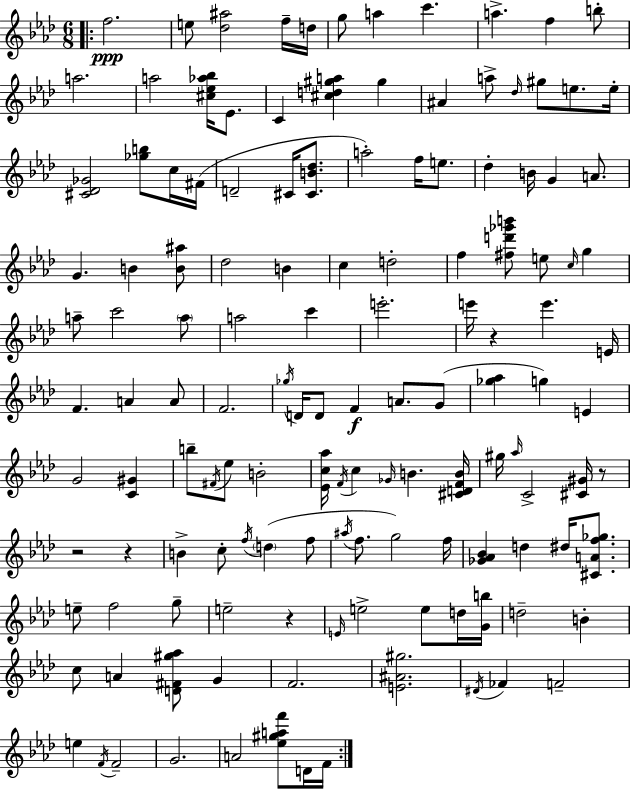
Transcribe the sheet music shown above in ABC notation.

X:1
T:
M:6/8
L:1/8
K:Ab
|: !ppp!f6 | =e [d^a]4 !tenuto!f/2 =d/2 | g =a2 c'3 | !accent!=a3 f2 .=b |
=a6 | =a4 [^ce_ab]/2 E3/2 | C2 [^c=d^g=a]2 ^g2 | ^A2 !accent!=a {d/2} ^g =e3/2 .=e/2 |
[^CD_G]4 [_g=b] =c/2 (^F/2 | !tenuto!=D4 ^C/2 [^C=B_d]3/2 | .=a4) f/2 =e3/2 | .d2 =B/2 G2 =A3/2 |
G3 =B2 [=B^a] | d4 =B2 | c2 .=d4 | f2 [^f=d'_g'=b'] =e {c/2} =g2 |
!tenuto!=a c'4 =a | =a4 c'2 | .=e'6 | =e'/2 z2 =e'3 =E/2 |
F3 =A2 =A | F6 | {/_g/2} =D/2 =D !f!F2 =A3/2 (=G | [_ga]2 =g2) =E2 |
G4 [C^G]2 | !tenuto!=b {/^F/2} e .=B4 | [Eca]/2 {/F/2} c2 {_G/2} =B3 [^C=DF=B]/2 | ^g/2 {a/2} !accent!C4 [^C^G]/2 z |
z4 z2 | !accent!=B2 .c {/f/2} (=d2 f | {/^a/2} f3/2 g4) f/2 | [_GAB]2 =d2 ^d/2 [^C=Af_g]3/2 |
!tenuto!=e f4 !tenuto!g | !tenuto!=e4 z2 | {=E/2} !accent!=e4 =e =d/2 [G=b]/2 | !tenuto!=d4 .=B2 |
c =A2 [=D^F^g_a] =G2 | F6 | [=E^A^g]6 | {/^D/2} _F2 !tenuto!=F4 |
=e2 {/F/2} !tenuto!F4 | G6 | =A4 [e^g=af'] =D/2 F/2 :|